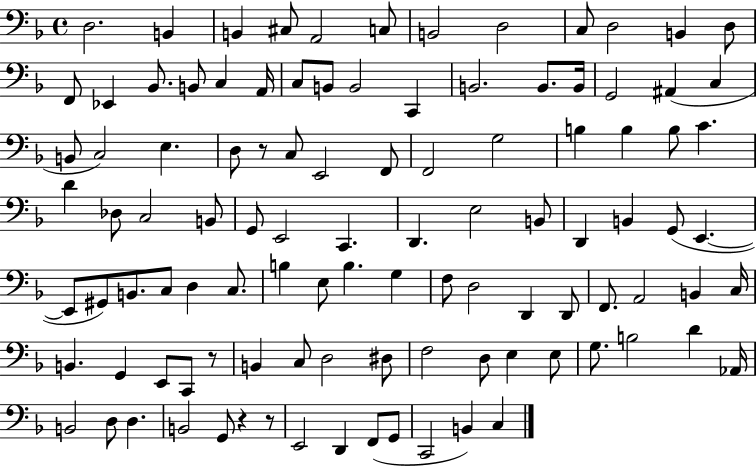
D3/h. B2/q B2/q C#3/e A2/h C3/e B2/h D3/h C3/e D3/h B2/q D3/e F2/e Eb2/q Bb2/e. B2/e C3/q A2/s C3/e B2/e B2/h C2/q B2/h. B2/e. B2/s G2/h A#2/q C3/q B2/e C3/h E3/q. D3/e R/e C3/e E2/h F2/e F2/h G3/h B3/q B3/q B3/e C4/q. D4/q Db3/e C3/h B2/e G2/e E2/h C2/q. D2/q. E3/h B2/e D2/q B2/q G2/e E2/q. E2/e G#2/e B2/e. C3/e D3/q C3/e. B3/q E3/e B3/q. G3/q F3/e D3/h D2/q D2/e F2/e. A2/h B2/q C3/s B2/q. G2/q E2/e C2/e R/e B2/q C3/e D3/h D#3/e F3/h D3/e E3/q E3/e G3/e. B3/h D4/q Ab2/s B2/h D3/e D3/q. B2/h G2/e R/q R/e E2/h D2/q F2/e G2/e C2/h B2/q C3/q